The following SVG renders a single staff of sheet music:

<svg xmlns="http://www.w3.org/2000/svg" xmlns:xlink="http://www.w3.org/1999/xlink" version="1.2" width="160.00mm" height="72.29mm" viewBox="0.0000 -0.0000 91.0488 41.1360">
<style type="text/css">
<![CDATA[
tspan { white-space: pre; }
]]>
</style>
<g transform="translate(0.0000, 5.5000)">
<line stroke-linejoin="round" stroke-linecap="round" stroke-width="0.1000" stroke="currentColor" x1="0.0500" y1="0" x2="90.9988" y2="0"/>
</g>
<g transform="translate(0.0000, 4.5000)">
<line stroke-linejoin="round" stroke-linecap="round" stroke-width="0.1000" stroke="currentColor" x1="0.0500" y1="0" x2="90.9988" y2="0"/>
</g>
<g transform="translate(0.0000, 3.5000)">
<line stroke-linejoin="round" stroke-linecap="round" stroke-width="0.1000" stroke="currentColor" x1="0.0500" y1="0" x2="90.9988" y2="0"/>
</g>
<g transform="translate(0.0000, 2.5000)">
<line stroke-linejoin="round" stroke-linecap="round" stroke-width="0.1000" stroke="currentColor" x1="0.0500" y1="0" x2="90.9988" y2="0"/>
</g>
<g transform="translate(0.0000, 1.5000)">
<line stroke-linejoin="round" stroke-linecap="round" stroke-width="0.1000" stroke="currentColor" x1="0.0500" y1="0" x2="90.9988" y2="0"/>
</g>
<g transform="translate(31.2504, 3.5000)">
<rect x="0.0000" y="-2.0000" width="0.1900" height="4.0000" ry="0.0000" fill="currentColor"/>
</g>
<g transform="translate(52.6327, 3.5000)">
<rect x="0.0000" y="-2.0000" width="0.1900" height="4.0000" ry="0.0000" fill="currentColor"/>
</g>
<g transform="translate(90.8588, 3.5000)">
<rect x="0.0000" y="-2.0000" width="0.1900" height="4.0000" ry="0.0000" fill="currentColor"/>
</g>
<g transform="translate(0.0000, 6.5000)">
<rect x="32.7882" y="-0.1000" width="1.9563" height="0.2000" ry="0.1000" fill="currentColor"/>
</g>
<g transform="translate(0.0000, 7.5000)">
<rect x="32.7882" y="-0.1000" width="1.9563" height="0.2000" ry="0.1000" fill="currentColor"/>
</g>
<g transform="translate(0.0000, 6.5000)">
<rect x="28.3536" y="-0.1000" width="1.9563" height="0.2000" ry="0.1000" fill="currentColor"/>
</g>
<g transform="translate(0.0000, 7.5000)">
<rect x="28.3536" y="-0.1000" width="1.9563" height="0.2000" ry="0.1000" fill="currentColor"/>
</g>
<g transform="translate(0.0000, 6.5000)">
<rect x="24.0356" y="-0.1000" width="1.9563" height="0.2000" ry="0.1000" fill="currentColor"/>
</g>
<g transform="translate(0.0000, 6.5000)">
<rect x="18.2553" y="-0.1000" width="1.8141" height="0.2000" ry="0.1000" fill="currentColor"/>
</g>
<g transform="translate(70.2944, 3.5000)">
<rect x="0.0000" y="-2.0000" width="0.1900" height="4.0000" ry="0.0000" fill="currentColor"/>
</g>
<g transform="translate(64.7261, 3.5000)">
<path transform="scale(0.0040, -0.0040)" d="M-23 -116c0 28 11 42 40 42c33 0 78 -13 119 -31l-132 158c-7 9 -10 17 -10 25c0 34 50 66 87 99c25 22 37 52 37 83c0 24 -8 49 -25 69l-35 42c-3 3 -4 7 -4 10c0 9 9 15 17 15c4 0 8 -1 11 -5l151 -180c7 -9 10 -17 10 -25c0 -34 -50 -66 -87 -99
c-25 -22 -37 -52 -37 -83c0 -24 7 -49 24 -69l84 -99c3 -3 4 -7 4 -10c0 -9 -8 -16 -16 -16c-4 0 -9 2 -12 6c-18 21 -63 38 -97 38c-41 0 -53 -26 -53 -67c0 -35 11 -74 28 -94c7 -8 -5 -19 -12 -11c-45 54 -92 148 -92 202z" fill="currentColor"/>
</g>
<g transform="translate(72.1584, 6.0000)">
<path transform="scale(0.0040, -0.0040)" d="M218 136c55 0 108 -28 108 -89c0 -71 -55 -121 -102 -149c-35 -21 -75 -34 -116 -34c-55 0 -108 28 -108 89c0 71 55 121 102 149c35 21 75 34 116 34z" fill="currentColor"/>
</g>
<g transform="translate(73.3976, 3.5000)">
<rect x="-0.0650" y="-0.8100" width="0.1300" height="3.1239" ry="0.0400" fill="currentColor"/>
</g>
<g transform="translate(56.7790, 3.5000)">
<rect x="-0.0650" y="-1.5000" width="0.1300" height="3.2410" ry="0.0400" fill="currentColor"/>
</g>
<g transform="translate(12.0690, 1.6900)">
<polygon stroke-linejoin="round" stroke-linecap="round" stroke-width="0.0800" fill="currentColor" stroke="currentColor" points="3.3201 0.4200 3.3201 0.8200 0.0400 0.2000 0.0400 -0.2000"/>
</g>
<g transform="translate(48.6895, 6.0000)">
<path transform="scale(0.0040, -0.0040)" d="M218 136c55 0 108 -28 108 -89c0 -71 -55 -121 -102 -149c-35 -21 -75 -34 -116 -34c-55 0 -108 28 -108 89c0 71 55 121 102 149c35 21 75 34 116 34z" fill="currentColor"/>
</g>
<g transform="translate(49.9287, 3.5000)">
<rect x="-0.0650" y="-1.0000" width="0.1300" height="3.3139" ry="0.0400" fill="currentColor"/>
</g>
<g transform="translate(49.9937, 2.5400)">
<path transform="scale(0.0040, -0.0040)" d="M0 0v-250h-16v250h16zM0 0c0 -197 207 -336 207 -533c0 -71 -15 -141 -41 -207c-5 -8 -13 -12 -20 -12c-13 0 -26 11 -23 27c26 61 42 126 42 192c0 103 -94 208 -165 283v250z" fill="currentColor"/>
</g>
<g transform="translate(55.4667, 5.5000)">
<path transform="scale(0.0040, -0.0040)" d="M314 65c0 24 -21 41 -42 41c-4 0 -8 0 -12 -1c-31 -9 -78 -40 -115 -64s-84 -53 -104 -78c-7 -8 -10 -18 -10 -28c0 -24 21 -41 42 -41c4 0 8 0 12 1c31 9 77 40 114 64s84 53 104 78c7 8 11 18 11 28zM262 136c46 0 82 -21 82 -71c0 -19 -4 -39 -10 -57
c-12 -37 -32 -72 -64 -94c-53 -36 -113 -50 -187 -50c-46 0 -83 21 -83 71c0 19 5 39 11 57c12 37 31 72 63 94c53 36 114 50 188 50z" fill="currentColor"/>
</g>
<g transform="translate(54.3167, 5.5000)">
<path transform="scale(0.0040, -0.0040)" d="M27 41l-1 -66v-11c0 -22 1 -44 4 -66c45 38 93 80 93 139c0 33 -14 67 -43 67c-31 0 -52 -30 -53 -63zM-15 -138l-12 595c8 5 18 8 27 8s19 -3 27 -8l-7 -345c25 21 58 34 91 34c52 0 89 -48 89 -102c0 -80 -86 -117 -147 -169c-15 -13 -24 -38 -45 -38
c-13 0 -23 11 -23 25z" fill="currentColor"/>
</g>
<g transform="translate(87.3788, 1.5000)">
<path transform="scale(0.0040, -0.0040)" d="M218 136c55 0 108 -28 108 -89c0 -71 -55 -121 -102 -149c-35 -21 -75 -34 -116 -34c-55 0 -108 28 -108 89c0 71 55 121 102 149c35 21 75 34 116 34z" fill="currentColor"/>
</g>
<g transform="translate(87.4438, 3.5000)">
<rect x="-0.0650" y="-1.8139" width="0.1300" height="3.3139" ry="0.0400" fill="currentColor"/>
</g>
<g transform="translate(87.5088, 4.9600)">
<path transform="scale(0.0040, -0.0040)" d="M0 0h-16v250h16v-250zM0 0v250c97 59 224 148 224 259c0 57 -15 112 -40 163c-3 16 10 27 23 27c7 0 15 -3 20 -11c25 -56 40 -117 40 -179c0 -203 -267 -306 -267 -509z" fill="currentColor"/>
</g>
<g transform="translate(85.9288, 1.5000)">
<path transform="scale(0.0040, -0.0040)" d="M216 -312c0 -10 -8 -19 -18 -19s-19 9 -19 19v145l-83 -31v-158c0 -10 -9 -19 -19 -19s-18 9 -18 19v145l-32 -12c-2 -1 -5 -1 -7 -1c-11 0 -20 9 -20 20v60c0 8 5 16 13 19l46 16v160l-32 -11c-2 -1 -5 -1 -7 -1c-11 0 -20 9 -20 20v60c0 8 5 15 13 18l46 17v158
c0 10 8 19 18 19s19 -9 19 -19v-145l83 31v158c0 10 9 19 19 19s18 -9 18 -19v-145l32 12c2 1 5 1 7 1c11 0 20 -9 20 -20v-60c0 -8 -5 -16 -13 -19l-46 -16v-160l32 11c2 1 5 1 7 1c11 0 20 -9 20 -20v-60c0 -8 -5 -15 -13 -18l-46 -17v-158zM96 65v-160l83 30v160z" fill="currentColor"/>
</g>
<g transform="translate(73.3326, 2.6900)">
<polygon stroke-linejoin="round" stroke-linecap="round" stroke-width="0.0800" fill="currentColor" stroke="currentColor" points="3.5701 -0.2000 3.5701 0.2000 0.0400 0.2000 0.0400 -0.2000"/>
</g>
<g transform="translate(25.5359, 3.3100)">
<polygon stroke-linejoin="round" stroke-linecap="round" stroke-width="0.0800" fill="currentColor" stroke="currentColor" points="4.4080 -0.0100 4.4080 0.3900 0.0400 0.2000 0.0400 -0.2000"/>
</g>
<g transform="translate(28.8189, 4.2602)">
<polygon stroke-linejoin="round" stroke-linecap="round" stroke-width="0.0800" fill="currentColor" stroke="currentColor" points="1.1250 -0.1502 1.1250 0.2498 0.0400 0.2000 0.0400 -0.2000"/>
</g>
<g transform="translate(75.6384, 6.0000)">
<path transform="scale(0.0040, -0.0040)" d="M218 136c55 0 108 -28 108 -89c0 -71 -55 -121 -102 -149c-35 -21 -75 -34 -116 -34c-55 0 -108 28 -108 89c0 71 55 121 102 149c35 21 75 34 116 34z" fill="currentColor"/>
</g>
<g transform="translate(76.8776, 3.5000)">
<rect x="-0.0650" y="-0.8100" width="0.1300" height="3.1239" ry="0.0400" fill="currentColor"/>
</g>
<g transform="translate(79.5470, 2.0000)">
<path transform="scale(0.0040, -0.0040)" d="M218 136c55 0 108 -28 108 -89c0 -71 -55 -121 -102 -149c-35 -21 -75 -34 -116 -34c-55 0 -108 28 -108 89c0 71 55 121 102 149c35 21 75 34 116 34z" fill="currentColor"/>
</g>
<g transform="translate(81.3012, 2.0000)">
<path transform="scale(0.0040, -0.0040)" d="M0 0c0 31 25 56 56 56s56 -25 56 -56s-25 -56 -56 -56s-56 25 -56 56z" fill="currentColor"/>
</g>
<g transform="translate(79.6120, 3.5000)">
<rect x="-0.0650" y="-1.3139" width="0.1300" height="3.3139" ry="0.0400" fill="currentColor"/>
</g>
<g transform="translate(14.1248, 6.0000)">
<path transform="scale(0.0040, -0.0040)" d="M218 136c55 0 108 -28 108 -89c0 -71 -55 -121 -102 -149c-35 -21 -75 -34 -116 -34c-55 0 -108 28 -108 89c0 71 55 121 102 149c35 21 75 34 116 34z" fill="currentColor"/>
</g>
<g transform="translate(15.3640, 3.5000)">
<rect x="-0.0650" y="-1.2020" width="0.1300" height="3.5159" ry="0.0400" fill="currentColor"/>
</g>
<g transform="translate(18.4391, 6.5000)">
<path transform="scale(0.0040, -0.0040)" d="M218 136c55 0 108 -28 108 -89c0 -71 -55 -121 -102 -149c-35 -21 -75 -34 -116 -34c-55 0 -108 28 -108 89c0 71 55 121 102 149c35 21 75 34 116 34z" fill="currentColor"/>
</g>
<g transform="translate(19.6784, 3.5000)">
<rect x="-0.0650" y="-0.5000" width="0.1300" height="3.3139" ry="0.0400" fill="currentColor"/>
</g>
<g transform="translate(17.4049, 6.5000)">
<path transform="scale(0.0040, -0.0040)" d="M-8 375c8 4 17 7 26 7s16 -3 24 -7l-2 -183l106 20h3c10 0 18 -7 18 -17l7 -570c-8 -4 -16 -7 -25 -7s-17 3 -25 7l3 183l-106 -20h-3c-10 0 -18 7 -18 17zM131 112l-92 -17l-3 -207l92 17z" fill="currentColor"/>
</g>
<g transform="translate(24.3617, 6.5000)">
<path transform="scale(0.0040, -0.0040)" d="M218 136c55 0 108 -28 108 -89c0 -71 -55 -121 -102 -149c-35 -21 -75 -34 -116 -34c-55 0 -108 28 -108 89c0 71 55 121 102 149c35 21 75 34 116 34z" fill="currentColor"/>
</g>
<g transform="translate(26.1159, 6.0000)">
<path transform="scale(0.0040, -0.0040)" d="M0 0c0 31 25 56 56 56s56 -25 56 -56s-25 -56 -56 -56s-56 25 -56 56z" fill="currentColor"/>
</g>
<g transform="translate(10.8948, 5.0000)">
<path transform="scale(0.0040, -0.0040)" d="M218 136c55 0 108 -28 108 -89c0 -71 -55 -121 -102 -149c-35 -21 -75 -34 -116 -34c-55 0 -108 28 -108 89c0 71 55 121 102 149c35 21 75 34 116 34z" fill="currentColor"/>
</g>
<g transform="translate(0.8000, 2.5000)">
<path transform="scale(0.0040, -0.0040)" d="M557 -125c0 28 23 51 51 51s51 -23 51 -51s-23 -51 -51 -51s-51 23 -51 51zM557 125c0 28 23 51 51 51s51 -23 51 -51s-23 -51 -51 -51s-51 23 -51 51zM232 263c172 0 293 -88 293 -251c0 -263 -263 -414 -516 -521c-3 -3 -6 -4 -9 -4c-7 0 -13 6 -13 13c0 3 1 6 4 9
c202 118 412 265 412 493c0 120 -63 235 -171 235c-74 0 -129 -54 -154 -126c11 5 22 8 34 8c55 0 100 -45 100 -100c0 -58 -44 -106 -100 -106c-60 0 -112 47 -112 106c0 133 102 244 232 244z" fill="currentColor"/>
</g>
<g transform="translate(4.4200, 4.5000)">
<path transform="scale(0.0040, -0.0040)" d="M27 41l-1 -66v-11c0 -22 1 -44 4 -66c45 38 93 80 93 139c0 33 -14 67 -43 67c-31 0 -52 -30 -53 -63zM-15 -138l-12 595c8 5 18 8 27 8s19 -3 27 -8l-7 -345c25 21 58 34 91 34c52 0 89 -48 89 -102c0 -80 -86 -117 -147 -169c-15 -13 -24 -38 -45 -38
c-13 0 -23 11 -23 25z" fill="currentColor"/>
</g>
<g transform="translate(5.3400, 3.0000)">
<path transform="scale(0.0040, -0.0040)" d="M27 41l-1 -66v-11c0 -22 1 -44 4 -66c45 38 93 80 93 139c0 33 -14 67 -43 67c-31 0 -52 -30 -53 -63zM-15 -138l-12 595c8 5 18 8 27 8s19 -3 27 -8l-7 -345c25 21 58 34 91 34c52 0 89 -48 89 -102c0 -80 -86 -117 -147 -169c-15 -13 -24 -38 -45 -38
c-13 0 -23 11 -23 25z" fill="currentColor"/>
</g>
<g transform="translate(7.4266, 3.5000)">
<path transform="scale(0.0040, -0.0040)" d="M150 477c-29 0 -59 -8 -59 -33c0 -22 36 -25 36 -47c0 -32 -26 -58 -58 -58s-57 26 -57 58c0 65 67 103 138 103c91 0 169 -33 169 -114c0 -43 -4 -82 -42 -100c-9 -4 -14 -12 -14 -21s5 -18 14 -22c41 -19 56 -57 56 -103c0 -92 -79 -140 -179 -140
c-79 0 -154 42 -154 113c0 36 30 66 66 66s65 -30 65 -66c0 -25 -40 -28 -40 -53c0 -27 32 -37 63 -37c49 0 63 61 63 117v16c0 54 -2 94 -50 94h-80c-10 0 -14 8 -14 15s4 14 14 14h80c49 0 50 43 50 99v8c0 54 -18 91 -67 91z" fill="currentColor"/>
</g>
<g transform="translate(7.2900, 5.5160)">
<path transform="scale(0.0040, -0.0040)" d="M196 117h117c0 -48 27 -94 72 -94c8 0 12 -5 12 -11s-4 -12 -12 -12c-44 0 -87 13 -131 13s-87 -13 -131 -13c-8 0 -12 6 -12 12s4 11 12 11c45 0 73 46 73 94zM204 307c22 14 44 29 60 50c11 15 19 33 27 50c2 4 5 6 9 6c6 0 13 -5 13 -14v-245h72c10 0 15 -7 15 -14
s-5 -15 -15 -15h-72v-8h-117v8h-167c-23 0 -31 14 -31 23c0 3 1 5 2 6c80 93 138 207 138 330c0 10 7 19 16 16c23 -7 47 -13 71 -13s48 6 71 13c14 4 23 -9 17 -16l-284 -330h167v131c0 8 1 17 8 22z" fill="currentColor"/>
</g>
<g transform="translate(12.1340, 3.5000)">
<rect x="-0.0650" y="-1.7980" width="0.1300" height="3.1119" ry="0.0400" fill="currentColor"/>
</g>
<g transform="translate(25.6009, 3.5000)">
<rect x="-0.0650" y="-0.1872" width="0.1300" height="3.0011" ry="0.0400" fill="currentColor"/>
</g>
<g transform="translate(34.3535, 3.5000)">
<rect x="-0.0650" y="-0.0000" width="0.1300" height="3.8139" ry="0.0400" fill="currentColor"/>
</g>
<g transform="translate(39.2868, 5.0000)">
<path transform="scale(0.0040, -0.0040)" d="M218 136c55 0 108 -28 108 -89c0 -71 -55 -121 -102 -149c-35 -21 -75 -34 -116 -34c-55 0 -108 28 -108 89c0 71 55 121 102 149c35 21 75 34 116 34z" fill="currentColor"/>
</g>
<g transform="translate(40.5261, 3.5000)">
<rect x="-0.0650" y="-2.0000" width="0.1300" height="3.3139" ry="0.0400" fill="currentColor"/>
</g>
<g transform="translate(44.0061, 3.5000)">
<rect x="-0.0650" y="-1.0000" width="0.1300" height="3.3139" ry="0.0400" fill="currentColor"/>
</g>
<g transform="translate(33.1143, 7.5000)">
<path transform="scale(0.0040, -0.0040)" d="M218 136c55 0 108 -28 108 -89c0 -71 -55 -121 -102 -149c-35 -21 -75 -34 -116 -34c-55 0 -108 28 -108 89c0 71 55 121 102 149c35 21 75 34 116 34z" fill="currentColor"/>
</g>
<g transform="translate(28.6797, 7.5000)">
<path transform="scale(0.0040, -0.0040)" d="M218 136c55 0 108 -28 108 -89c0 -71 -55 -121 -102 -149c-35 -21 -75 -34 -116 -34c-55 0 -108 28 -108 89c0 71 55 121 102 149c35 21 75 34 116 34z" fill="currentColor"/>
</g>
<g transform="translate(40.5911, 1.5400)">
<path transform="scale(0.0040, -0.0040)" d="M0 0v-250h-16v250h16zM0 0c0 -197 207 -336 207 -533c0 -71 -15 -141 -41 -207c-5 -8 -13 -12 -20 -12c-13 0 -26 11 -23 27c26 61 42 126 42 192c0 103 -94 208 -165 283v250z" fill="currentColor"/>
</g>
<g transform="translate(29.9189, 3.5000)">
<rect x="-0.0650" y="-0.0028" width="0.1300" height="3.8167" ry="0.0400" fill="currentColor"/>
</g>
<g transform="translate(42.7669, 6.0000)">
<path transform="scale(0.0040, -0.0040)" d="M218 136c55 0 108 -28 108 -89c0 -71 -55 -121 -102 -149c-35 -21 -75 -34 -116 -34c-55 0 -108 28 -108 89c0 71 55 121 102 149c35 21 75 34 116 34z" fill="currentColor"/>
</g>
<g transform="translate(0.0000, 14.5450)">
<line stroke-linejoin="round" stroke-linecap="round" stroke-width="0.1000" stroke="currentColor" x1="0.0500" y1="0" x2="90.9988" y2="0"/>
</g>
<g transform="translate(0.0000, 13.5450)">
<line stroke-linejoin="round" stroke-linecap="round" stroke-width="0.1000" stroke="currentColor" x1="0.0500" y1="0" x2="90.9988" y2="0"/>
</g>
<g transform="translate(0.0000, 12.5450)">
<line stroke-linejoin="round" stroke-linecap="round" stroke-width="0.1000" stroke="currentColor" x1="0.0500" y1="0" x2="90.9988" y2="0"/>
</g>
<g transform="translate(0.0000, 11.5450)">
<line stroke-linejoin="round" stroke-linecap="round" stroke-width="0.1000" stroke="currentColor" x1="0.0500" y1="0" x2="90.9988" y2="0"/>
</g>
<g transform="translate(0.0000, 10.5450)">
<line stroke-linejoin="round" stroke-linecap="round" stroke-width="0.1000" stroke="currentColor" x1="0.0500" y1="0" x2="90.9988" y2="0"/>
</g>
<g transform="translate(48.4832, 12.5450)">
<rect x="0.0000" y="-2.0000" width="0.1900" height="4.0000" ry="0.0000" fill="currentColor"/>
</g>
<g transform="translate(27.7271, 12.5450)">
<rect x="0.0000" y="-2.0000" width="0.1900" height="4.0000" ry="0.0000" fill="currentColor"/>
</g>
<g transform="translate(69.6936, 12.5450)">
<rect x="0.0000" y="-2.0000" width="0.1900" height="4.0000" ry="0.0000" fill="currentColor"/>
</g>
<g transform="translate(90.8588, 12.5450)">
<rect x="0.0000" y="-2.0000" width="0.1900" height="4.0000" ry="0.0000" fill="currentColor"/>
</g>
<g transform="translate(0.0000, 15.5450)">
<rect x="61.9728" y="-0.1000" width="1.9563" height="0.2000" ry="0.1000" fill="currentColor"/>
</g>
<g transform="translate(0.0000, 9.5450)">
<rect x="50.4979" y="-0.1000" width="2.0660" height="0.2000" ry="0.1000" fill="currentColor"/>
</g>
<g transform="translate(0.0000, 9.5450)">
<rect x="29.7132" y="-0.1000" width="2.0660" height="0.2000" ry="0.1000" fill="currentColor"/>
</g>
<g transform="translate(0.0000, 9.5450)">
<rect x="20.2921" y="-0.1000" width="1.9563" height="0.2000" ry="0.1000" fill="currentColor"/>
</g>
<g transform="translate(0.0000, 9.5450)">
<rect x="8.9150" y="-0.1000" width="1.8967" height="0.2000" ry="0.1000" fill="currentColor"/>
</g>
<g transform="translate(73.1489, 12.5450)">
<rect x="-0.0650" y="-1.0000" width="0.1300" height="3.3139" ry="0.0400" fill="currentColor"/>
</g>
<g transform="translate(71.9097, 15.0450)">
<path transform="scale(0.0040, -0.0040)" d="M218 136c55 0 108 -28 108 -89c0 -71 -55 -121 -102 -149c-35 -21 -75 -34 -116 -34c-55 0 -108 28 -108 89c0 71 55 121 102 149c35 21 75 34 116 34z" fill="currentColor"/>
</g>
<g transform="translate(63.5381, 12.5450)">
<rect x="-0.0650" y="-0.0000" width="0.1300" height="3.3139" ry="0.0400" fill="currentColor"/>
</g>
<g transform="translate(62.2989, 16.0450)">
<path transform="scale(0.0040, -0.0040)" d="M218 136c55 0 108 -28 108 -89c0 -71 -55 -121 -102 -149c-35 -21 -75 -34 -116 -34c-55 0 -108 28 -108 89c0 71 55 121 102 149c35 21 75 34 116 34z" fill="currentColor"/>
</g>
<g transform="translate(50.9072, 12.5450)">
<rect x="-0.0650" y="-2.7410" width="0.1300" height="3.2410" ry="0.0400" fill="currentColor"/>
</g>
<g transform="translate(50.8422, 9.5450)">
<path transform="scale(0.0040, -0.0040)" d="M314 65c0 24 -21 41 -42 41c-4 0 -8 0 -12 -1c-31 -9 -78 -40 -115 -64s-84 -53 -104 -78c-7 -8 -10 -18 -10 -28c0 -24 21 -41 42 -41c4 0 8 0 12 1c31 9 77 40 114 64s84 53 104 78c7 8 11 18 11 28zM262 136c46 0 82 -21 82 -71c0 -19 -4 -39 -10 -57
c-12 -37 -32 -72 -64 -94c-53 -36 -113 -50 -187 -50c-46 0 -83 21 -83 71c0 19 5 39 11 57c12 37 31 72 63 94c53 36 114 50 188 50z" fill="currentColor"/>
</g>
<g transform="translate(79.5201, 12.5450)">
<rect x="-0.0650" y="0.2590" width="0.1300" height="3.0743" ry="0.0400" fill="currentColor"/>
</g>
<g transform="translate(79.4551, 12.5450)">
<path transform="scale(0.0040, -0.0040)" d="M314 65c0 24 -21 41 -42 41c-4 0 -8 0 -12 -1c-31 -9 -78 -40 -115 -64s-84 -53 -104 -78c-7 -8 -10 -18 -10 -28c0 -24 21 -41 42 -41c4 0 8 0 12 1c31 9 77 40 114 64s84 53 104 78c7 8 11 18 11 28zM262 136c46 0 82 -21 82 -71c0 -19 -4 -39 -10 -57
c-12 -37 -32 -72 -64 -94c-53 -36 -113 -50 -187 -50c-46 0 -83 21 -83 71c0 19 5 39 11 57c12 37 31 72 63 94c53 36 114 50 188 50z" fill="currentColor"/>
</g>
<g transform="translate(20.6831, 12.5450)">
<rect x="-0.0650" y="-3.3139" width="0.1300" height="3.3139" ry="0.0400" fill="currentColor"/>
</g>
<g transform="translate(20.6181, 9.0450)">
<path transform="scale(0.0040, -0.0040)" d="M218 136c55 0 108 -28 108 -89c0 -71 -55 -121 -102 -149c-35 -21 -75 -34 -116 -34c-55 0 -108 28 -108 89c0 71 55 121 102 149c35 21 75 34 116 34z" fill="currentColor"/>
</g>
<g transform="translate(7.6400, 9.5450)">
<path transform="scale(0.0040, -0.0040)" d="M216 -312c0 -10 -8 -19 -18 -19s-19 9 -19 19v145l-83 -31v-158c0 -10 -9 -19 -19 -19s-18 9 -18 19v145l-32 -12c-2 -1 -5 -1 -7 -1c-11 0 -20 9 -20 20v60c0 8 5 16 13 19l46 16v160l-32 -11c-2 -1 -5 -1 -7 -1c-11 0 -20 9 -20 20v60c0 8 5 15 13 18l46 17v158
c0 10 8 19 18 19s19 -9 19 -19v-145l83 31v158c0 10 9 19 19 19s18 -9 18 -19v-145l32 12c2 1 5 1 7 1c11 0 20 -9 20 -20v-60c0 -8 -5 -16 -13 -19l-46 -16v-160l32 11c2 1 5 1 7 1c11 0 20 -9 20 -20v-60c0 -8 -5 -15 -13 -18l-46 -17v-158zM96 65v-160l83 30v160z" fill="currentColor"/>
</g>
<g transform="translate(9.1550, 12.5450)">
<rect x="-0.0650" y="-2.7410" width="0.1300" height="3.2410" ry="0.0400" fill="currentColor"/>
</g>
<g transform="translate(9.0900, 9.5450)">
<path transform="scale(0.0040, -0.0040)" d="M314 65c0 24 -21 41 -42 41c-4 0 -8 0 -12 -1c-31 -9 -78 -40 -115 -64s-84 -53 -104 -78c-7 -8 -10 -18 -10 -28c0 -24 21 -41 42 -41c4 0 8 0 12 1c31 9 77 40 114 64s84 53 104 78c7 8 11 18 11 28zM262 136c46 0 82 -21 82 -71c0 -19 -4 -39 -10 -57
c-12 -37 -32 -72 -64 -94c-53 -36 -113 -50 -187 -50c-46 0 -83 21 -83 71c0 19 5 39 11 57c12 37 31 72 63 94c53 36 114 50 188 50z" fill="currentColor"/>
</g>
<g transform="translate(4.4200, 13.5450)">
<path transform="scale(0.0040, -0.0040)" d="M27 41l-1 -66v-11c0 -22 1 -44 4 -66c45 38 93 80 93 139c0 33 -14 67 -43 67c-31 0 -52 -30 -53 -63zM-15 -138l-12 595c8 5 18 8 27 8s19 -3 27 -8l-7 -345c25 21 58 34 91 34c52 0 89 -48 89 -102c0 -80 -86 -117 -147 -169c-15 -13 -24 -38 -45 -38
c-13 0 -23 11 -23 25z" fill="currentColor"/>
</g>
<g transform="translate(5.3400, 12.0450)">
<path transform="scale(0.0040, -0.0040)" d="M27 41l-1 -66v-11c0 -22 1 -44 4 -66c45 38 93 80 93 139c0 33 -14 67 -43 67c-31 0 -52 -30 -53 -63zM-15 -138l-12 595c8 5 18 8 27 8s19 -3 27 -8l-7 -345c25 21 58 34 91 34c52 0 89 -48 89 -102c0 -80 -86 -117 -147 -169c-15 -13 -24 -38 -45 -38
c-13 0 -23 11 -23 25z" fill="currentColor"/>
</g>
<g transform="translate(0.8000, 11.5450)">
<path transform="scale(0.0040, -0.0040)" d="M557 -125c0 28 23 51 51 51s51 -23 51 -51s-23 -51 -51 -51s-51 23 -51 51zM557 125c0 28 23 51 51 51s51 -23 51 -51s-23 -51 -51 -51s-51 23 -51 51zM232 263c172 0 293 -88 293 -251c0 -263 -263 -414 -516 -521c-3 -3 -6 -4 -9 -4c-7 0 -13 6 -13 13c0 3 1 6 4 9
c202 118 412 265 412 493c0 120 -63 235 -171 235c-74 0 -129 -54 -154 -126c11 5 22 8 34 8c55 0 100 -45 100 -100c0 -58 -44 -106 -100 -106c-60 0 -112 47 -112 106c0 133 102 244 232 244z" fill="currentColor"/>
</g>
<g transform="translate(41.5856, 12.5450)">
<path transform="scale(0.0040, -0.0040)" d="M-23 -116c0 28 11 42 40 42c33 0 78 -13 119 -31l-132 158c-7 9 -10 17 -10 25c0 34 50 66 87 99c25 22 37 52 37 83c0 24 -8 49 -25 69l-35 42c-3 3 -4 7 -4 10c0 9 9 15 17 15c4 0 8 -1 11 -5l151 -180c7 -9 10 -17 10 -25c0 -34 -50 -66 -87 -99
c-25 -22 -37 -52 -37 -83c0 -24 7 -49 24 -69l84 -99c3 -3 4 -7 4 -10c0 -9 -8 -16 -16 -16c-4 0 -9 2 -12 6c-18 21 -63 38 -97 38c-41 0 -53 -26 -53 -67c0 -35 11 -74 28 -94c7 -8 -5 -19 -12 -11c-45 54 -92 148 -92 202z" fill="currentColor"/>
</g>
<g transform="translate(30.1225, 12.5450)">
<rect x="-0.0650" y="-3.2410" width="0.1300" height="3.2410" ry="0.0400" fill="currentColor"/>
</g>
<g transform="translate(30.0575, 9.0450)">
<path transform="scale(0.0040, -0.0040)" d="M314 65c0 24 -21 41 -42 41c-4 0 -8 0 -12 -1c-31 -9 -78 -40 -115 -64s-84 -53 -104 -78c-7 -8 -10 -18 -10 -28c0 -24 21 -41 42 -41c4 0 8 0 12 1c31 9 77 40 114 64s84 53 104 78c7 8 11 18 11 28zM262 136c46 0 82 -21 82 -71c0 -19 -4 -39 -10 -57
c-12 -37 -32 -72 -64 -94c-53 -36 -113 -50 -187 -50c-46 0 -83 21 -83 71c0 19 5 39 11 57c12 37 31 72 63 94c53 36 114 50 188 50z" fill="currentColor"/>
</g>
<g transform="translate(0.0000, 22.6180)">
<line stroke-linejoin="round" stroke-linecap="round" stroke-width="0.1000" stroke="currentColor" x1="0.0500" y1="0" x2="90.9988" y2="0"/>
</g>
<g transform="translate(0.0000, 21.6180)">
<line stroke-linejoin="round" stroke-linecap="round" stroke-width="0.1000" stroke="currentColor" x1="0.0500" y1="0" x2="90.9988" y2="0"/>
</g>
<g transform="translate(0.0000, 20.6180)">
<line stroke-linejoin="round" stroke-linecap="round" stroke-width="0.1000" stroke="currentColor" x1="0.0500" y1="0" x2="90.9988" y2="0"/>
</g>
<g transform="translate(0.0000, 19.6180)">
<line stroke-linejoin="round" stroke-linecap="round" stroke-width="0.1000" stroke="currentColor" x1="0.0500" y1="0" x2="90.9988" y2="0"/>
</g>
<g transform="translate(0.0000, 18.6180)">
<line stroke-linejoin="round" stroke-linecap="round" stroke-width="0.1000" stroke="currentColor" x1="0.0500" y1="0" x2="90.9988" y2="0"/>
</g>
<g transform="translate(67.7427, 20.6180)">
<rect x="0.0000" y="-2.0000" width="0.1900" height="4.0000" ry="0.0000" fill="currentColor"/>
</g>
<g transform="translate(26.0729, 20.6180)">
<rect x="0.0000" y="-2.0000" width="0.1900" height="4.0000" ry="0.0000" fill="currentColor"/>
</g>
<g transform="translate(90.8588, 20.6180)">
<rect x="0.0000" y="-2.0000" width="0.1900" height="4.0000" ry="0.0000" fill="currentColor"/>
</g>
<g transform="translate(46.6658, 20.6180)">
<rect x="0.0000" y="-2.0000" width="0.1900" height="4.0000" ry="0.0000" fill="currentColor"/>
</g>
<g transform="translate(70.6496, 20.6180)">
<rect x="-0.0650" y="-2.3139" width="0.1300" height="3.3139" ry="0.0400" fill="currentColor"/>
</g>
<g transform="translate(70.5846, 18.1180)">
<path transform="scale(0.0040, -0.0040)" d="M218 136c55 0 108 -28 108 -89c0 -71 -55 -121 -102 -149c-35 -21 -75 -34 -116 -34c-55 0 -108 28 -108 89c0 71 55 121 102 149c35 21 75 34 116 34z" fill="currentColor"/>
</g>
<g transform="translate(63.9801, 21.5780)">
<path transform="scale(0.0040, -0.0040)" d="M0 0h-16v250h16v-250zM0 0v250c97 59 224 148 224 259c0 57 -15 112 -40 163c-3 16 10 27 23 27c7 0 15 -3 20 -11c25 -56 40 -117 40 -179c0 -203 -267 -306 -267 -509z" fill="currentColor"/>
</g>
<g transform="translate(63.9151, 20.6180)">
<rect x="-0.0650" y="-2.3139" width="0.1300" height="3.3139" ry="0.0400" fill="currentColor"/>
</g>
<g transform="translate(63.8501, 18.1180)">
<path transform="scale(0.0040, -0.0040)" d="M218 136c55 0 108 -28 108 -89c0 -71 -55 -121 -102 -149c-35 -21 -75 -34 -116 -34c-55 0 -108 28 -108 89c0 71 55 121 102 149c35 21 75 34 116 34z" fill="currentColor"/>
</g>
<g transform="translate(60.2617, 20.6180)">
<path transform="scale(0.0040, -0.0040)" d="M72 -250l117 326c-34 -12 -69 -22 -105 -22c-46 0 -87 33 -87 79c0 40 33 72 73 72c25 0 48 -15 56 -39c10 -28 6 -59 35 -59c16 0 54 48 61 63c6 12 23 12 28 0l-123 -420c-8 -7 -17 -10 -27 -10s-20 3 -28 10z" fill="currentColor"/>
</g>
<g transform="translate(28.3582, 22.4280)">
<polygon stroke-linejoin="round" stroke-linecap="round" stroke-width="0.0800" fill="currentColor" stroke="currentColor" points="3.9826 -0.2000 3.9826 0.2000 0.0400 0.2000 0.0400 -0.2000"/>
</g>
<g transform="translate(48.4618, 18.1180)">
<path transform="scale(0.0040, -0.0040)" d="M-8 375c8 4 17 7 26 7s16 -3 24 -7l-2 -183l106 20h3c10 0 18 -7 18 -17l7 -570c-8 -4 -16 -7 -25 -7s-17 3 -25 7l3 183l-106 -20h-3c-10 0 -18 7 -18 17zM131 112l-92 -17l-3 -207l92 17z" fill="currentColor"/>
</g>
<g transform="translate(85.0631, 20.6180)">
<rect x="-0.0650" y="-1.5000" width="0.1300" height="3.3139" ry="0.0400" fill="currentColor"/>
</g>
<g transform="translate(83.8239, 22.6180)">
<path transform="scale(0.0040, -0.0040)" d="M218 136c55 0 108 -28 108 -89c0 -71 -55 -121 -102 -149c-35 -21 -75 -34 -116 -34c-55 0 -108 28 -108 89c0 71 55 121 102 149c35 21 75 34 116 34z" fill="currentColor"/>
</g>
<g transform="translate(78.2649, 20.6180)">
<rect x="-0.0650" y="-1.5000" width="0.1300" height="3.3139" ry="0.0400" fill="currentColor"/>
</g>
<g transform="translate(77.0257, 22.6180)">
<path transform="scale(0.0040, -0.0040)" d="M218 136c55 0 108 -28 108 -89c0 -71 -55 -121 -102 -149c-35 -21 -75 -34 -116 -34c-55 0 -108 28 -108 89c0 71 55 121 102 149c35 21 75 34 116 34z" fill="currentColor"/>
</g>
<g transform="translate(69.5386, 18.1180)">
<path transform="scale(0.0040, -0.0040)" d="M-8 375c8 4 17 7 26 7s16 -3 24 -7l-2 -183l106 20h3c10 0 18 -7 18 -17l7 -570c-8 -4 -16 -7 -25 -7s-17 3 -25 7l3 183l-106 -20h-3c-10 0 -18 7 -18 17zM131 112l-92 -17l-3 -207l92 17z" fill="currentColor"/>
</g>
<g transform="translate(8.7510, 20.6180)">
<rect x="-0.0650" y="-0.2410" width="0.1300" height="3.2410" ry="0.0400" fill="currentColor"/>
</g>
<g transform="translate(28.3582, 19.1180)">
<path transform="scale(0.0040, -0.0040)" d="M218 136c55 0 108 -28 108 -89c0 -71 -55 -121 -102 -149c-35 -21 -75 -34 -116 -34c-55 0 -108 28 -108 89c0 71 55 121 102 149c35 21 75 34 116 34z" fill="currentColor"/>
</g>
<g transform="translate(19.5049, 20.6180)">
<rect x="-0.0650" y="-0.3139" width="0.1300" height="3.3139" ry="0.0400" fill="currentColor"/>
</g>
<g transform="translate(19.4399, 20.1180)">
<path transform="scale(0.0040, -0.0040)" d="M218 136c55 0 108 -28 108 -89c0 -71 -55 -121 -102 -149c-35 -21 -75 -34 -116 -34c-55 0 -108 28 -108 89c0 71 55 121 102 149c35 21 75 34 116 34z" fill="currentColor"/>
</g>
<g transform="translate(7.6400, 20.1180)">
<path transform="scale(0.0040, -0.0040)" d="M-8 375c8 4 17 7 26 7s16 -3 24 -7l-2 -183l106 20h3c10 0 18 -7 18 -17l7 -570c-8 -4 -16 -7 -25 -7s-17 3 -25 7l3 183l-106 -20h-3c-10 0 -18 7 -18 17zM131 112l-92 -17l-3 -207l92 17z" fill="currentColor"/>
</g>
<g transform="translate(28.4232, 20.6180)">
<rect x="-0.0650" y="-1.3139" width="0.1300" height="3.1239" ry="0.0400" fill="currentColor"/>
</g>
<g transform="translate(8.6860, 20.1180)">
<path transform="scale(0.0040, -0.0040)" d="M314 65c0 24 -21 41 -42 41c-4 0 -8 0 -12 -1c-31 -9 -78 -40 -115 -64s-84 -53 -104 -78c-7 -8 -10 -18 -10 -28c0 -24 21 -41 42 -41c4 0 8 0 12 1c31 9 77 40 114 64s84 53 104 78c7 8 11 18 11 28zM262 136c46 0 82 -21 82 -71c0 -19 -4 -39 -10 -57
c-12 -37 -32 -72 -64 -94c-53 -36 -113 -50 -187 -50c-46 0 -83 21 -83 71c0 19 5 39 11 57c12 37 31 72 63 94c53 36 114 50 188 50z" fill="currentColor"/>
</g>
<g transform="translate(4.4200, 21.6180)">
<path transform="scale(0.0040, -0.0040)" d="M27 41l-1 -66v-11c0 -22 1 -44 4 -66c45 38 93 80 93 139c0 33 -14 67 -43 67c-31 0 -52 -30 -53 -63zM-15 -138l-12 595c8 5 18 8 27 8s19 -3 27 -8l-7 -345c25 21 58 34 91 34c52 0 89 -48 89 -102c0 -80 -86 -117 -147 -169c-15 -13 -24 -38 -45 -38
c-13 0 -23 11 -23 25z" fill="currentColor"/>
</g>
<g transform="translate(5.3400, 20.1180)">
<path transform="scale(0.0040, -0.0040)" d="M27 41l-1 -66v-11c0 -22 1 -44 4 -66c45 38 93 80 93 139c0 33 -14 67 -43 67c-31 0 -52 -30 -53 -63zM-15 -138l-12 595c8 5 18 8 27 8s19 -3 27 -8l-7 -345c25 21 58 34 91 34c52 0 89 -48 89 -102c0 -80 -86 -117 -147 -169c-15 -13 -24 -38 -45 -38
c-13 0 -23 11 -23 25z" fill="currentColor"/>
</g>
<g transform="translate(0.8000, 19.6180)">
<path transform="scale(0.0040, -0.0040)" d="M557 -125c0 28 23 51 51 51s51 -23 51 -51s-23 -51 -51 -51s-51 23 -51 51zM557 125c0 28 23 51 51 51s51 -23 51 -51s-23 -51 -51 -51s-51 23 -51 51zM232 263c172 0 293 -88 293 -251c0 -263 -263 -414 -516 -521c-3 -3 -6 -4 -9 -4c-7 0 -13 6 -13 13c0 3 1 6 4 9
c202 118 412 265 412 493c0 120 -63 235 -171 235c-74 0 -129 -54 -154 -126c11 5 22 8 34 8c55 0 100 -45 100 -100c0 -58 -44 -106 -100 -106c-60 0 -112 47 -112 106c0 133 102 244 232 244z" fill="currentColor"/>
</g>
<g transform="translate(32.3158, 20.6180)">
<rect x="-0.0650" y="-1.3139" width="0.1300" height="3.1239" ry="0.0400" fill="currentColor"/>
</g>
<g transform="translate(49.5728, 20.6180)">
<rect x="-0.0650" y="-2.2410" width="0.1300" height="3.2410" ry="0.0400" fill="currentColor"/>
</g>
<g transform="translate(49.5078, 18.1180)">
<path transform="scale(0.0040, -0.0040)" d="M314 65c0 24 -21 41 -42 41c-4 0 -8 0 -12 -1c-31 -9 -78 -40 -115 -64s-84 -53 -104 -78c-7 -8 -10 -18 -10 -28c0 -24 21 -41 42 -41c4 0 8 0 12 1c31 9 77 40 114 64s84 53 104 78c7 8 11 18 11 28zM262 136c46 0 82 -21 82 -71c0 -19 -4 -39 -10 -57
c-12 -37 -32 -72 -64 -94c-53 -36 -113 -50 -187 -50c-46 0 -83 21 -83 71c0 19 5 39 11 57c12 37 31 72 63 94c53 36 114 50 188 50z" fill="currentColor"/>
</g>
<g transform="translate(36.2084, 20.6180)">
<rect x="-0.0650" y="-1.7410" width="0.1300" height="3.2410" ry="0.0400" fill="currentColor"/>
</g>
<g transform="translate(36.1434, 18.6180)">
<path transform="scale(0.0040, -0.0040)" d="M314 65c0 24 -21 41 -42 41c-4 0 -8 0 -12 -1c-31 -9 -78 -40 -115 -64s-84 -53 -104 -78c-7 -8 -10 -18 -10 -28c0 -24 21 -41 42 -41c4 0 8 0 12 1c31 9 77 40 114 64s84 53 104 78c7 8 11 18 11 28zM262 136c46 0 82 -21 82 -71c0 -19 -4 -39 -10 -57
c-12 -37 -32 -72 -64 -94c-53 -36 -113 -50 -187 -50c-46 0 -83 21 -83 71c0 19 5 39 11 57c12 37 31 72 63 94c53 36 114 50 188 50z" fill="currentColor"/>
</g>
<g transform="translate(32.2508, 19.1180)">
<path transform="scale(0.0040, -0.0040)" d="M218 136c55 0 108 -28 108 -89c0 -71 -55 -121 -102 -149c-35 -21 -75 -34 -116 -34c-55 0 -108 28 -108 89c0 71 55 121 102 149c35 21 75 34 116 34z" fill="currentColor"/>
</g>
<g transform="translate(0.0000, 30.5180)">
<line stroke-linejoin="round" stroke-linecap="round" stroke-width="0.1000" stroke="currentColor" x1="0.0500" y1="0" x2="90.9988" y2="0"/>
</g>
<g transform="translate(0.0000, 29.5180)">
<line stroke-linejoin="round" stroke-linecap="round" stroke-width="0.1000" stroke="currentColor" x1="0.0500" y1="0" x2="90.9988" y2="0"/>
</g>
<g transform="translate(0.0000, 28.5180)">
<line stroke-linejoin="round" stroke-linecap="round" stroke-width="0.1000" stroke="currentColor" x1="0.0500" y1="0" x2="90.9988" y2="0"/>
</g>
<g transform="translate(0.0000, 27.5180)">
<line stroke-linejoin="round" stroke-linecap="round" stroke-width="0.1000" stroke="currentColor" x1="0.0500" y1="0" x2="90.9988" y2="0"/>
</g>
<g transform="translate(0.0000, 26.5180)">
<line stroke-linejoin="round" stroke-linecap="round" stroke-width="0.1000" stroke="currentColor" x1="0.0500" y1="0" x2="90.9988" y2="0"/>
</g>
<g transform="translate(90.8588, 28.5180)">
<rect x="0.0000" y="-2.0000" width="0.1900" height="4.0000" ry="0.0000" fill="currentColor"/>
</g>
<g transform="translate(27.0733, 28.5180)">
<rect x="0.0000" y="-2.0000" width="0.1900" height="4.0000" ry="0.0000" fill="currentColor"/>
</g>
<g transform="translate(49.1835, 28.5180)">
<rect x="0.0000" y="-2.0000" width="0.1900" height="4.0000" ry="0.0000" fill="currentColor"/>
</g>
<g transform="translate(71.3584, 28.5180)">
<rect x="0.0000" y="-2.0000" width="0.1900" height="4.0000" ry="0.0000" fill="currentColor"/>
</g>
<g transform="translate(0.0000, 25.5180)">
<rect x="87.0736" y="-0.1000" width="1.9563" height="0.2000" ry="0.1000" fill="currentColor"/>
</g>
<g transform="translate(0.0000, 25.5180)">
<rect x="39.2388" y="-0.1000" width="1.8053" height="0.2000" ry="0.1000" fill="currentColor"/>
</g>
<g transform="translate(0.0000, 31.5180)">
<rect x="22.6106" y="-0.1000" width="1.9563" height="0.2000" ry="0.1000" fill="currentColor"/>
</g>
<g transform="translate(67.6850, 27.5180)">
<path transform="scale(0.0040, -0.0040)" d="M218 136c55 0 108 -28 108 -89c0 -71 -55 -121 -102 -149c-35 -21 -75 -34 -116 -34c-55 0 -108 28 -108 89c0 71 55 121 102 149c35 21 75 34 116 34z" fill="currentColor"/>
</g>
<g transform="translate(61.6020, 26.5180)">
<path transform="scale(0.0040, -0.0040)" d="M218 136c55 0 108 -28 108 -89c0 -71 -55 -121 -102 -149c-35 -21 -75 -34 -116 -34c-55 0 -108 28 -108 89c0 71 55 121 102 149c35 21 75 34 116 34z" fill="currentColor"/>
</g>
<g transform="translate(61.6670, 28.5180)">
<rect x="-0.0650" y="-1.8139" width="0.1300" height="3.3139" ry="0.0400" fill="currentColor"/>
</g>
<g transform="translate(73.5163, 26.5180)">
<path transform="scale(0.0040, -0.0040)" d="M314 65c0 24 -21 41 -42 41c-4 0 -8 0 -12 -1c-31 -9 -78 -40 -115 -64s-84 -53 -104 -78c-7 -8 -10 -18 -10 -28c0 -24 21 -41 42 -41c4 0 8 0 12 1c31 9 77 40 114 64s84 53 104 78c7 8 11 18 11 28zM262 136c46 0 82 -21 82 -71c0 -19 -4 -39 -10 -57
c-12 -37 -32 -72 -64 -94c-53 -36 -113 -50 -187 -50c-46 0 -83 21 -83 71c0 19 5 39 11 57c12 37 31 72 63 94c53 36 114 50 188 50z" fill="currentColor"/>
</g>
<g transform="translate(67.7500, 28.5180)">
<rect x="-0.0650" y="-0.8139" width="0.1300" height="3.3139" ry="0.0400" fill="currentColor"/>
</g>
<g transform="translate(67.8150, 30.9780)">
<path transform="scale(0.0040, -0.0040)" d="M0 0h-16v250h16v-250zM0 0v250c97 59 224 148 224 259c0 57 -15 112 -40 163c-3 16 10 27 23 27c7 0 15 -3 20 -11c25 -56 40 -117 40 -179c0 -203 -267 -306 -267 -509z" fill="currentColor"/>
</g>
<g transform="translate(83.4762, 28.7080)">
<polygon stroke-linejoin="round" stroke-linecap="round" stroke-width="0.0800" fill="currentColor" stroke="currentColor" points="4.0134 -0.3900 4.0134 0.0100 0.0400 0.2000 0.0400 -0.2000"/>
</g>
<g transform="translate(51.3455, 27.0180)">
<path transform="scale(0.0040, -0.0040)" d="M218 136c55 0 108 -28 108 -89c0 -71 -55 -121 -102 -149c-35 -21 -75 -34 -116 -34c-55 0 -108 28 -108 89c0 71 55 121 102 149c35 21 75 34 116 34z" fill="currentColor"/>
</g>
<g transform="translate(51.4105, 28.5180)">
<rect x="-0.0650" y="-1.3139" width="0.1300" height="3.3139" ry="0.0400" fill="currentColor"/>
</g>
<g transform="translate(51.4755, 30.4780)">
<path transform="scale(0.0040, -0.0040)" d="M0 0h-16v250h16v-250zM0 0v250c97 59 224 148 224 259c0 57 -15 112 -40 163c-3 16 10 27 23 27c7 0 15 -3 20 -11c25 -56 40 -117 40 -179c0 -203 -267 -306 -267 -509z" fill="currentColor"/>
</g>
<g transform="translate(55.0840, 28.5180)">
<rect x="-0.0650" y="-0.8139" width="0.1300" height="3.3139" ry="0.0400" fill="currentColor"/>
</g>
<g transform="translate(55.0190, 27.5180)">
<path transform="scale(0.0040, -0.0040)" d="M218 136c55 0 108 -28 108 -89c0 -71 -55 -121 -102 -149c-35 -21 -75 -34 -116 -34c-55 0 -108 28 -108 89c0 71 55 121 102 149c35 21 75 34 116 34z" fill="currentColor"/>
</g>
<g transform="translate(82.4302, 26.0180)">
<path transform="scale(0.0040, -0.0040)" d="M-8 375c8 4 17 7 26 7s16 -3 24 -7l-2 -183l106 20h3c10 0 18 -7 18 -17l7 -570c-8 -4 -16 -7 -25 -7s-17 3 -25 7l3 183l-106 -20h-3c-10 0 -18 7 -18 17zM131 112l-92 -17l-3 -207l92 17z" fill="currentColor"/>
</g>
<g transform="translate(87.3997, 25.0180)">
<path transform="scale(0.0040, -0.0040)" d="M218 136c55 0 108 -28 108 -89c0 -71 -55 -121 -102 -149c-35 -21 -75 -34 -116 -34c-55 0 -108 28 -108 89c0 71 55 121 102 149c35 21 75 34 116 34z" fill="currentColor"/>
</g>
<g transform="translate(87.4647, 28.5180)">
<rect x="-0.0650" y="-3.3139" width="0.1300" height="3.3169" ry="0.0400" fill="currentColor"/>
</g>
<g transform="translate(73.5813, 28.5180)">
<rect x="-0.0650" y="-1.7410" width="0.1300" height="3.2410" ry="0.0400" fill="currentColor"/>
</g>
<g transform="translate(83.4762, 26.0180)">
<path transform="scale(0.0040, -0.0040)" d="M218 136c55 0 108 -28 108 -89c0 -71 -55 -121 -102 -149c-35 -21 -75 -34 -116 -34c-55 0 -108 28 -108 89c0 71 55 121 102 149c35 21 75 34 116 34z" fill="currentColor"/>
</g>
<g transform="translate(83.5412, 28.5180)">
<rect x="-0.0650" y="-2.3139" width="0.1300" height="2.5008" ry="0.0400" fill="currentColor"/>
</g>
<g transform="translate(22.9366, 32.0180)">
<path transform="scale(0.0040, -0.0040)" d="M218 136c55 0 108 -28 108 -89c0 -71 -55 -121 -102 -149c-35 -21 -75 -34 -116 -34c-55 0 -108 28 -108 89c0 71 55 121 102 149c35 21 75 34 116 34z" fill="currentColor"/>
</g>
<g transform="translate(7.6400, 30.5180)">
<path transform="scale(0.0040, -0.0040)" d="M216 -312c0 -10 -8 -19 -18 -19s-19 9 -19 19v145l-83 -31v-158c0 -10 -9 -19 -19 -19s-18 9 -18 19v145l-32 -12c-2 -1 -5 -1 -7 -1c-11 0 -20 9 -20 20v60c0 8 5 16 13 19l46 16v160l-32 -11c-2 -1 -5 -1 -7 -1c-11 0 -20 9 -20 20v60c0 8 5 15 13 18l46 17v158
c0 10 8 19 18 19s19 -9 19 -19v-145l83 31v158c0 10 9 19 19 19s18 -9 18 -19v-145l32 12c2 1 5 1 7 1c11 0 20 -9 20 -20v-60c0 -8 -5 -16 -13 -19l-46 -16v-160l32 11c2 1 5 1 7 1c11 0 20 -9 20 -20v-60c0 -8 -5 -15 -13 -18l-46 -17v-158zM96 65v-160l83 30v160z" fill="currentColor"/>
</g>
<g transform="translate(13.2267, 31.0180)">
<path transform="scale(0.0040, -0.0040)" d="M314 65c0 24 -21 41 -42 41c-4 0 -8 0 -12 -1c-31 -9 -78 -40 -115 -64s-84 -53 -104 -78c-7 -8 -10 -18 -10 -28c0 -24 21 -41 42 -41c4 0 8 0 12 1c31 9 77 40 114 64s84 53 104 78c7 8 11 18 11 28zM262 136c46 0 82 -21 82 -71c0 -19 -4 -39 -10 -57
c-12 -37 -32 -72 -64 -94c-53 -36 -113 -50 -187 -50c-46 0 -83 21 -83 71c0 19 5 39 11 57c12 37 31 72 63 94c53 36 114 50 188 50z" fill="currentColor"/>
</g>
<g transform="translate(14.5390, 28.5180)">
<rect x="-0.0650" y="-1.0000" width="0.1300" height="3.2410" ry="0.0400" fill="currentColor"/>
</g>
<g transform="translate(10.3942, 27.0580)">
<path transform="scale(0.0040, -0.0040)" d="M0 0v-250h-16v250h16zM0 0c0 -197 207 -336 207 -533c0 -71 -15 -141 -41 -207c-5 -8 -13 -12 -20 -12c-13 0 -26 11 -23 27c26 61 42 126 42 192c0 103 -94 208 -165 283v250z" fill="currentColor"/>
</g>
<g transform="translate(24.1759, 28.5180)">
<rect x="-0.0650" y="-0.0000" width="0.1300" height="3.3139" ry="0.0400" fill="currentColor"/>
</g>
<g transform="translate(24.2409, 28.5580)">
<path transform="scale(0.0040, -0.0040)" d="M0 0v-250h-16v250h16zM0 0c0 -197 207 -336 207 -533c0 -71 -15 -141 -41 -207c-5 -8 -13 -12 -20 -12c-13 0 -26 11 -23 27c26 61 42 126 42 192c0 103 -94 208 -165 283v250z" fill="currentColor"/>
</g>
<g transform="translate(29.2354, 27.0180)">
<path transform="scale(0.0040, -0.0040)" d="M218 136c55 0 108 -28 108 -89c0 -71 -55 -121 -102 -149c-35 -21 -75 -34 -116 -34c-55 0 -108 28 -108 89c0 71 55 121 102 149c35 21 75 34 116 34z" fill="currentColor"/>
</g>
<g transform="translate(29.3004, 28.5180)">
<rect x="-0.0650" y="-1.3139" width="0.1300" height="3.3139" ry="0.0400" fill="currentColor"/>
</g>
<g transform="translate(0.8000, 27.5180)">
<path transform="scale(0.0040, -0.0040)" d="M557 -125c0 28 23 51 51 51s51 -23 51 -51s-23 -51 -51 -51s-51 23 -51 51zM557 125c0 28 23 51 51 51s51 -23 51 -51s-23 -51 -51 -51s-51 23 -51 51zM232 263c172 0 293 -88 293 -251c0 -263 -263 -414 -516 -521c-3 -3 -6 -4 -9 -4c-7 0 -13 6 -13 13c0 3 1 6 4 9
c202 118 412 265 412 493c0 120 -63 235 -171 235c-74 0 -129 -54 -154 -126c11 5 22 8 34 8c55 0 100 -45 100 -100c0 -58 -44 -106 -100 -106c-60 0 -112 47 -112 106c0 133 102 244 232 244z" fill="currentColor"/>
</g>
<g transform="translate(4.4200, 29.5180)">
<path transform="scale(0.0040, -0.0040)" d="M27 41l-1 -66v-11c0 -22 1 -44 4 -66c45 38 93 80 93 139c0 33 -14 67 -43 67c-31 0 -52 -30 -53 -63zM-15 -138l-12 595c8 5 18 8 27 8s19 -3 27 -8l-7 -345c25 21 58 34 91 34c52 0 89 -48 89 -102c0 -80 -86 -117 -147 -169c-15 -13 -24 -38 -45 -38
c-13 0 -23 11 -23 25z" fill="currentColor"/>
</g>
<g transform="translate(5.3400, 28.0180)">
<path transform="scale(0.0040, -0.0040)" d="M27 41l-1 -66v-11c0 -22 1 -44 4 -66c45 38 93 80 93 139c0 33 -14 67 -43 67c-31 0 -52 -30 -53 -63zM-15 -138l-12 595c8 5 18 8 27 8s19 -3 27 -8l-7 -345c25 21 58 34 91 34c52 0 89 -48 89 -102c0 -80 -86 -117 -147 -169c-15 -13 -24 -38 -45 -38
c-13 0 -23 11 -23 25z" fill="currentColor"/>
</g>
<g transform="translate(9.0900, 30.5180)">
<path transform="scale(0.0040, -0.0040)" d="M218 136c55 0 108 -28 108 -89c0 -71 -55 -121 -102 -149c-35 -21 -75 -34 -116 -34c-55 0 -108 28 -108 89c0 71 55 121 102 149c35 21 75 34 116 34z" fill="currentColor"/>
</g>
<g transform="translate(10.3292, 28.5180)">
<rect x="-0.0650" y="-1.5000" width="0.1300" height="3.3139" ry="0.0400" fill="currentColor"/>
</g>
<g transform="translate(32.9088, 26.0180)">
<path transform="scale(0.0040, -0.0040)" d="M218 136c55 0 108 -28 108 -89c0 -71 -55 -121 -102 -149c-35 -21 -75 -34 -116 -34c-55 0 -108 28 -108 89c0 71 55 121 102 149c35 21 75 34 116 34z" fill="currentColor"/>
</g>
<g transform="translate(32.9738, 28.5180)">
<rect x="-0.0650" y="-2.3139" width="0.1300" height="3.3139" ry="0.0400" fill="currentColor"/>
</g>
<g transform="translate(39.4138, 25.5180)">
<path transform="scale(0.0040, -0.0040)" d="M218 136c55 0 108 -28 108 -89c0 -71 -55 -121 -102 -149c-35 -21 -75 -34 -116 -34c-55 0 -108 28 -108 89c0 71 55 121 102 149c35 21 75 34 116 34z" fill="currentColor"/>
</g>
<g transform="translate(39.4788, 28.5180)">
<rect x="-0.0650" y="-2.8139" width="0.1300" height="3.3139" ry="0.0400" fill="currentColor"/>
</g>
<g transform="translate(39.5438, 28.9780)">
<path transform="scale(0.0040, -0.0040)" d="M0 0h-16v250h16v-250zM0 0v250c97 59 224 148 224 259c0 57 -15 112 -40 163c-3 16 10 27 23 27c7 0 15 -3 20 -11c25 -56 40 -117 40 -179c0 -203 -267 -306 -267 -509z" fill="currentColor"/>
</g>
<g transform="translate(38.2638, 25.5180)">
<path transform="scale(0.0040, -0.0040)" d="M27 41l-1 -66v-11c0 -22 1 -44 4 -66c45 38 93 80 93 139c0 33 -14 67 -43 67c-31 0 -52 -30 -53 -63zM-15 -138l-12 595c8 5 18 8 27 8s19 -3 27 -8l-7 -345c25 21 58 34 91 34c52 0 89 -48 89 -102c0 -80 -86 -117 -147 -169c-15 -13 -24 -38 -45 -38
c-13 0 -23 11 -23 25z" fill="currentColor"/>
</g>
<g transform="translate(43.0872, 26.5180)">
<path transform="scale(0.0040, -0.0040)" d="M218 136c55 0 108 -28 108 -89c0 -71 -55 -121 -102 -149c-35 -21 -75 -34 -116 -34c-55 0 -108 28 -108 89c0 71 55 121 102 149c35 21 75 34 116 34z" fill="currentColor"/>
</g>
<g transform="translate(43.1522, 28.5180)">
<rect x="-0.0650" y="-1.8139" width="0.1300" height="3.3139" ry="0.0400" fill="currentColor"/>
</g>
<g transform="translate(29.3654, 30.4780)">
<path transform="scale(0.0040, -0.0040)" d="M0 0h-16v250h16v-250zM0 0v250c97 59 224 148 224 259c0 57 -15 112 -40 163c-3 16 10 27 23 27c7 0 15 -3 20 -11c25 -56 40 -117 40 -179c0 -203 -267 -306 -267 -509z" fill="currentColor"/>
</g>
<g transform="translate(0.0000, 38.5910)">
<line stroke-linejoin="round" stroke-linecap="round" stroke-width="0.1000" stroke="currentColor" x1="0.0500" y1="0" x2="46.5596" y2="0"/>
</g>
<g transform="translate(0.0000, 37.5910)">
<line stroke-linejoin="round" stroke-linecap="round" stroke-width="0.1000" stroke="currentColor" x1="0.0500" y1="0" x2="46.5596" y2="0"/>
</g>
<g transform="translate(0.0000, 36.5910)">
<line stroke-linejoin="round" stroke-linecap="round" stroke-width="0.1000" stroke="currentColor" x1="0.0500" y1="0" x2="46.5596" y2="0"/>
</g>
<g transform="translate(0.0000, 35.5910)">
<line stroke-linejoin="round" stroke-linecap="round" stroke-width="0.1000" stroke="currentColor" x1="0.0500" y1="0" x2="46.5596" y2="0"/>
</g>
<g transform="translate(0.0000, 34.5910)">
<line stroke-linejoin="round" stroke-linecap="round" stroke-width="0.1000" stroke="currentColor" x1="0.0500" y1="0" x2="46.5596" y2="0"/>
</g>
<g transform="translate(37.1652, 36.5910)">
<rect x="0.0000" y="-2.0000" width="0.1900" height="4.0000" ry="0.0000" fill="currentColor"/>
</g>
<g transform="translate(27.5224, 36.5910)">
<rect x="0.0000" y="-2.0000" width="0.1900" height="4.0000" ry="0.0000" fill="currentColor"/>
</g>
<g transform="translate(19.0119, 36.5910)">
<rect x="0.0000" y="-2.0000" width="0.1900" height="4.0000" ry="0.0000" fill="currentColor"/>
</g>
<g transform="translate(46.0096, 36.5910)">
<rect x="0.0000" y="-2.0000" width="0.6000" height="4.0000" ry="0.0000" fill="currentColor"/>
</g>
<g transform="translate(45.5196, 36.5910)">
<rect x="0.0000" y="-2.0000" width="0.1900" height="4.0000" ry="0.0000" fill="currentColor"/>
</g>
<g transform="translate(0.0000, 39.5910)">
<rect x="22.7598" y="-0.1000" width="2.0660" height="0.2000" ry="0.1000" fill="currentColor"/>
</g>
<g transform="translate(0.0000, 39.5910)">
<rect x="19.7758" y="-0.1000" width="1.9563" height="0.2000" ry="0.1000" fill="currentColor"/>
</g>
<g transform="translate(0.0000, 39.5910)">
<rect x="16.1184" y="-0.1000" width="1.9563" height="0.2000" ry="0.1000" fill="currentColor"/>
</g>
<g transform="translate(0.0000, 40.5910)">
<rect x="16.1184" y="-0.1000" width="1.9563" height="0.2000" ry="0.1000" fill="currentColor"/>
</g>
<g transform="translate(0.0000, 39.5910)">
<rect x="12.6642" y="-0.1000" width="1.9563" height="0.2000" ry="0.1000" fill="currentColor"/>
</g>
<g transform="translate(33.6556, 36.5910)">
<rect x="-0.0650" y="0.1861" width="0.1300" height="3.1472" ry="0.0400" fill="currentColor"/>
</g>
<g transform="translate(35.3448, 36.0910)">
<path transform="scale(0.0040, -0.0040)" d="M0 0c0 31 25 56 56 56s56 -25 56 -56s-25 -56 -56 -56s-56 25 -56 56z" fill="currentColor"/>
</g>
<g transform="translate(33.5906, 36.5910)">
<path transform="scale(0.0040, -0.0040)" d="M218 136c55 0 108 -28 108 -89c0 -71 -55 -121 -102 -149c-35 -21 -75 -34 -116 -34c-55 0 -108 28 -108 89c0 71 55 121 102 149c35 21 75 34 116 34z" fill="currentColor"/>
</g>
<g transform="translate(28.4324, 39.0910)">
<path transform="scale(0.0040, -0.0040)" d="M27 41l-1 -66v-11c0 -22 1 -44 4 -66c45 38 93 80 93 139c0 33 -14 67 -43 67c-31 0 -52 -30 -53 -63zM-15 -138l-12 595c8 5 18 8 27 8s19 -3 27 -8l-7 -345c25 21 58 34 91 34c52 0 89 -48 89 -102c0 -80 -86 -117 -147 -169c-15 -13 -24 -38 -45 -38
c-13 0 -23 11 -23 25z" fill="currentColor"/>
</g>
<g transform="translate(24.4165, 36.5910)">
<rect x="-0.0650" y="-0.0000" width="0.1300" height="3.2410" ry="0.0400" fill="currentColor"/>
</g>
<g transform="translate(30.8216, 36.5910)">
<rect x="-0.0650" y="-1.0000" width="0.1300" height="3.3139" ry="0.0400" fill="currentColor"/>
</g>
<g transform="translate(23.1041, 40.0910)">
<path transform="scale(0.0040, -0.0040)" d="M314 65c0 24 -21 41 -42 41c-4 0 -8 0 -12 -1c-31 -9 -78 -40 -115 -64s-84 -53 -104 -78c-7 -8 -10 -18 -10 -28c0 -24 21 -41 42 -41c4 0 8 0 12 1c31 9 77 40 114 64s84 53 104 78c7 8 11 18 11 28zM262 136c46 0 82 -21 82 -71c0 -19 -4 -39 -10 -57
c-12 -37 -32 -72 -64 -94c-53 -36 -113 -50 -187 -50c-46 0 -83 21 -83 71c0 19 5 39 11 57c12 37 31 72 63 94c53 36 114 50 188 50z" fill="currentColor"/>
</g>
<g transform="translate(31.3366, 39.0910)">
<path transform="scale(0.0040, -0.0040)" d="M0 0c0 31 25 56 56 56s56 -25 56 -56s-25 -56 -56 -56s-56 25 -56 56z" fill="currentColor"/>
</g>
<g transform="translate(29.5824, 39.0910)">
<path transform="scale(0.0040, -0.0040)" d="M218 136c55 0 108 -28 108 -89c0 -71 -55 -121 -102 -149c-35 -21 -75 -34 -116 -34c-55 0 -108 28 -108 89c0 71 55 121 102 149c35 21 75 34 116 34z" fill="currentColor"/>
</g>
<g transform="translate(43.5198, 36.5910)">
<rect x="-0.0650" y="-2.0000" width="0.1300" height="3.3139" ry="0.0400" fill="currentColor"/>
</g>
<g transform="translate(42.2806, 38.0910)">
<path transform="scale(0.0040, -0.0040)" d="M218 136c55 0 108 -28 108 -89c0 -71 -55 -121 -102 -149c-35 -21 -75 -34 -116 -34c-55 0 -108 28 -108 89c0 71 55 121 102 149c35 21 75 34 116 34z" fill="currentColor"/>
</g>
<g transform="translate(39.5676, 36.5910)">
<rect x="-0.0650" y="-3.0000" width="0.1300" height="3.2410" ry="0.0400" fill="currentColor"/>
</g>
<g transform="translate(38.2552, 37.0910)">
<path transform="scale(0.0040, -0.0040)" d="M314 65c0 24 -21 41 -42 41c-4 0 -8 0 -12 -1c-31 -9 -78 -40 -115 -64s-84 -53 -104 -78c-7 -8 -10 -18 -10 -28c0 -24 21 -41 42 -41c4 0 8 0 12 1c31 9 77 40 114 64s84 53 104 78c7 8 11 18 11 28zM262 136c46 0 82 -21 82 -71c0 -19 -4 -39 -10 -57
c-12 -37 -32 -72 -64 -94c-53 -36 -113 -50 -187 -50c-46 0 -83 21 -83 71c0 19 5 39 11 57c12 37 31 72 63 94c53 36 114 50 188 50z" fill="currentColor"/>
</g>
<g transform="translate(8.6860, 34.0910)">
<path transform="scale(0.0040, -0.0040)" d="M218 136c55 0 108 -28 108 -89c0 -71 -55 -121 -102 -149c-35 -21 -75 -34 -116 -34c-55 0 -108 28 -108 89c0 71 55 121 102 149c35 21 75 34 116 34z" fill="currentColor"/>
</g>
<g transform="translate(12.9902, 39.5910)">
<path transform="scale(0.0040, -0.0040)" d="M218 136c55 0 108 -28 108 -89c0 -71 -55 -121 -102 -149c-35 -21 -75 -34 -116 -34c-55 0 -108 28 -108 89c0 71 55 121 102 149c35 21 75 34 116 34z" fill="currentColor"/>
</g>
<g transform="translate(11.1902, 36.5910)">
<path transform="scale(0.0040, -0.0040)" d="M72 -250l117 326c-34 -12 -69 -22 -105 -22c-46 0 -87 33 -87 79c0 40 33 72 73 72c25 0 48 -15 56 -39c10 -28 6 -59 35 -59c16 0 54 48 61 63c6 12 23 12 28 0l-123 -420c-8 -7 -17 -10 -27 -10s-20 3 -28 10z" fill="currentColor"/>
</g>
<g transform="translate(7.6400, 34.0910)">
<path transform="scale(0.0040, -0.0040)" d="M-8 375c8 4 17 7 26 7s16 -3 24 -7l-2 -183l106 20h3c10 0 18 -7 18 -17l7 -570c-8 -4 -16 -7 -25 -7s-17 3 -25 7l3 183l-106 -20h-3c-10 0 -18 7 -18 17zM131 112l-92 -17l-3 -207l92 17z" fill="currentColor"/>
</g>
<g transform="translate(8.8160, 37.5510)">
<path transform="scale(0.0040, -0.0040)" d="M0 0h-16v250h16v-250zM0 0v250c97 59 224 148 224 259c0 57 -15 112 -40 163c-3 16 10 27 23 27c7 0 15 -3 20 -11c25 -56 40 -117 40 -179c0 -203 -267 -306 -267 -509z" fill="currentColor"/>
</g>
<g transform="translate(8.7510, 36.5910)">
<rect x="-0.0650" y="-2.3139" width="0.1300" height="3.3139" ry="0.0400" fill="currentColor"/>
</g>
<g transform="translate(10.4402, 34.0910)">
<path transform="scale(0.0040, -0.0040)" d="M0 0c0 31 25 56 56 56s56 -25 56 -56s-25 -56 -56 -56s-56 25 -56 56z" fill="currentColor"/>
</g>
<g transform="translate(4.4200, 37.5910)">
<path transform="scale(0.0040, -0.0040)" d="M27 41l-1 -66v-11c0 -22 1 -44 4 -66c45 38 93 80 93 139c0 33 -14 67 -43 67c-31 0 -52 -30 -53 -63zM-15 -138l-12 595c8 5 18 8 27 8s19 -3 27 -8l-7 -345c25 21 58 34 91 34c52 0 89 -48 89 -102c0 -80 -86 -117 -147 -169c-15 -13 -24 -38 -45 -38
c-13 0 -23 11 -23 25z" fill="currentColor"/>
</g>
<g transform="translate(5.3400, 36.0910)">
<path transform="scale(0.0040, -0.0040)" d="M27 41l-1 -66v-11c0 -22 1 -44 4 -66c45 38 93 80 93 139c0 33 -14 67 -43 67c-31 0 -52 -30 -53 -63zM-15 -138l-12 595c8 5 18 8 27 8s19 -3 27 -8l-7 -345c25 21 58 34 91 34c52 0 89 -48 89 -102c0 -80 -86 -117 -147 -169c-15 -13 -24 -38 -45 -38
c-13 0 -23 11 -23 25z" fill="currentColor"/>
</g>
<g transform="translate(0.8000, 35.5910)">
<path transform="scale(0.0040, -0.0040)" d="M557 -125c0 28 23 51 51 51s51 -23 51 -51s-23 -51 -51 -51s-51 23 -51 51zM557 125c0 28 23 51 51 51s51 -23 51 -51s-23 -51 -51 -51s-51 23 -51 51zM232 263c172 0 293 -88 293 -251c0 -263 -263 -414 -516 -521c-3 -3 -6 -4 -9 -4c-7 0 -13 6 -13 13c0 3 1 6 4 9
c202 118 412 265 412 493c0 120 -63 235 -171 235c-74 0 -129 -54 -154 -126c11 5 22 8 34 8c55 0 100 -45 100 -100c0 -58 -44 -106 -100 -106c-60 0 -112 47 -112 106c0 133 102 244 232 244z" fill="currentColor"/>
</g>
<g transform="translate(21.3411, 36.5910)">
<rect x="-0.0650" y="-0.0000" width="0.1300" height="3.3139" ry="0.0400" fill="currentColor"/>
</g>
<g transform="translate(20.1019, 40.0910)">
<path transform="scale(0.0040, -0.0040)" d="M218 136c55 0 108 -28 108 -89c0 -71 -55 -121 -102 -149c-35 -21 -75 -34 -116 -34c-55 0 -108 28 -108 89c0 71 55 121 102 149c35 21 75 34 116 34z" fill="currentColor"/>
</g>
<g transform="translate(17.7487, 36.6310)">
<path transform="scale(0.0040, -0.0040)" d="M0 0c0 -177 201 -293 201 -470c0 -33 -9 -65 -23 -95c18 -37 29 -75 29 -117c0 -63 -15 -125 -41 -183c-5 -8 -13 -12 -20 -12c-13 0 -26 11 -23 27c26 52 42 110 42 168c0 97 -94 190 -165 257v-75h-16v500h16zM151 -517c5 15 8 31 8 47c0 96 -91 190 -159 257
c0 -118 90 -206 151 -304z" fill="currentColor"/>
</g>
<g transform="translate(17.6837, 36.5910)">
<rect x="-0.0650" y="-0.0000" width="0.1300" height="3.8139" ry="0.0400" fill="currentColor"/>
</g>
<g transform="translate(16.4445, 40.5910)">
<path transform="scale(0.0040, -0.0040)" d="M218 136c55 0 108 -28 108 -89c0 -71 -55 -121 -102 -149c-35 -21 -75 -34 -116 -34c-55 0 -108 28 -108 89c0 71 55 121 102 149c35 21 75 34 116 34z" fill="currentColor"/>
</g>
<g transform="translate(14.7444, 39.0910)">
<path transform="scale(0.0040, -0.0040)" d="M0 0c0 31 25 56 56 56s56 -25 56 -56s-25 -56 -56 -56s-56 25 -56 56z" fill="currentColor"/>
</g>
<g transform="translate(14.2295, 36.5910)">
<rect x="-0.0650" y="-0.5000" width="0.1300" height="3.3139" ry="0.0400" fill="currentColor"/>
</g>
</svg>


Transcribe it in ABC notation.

X:1
T:
M:3/4
L:1/8
K:Bb clef=bass
A,, F,, =E,,2 =E,,3/2 C,,/2 | C,,2 A,, F,,2 F,, | _G,,4 z2 | F,, F,, G,3 ^A, |
^C4 D2 | D4 z2 | C4 D,,2 | F,,2 D,4 |
=E,4 =E,2 | G, G, A,4 | =B,4 z =B, | =B,2 G,,2 G,,2 |
^G,, F,,4 D,, | G, B,2 _C A,2 | G, F,2 A,2 F, | A,4 =B, D |
=B,3/2 z E,,3 C,,/2 | D,,2 D,,4 | _F,,3 D,3 | C,4 A,,2 |]